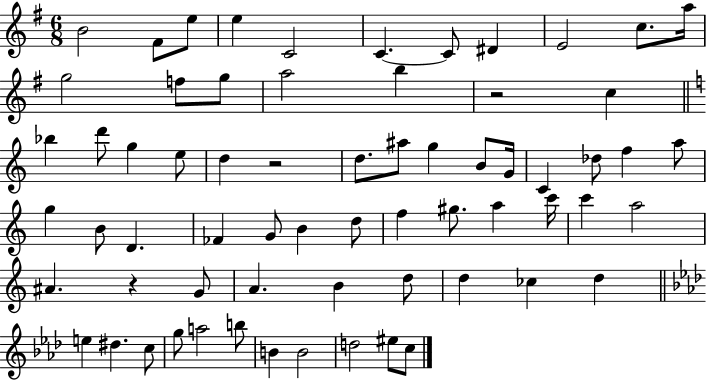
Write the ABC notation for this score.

X:1
T:
M:6/8
L:1/8
K:G
B4 F e | e2 C4 | C3- C ^D2 | E4 c3/2 a/2 |
g4 =f g | a4 b2 | z4 c2 ||
K:C
_b2 d' g2 e | d2 z4 | d3/2 ^a g2 B G/2 | C2 _d f2 a |
g2 B D3 | _F2 G B2 d | f2 ^g3/2 a2 c'/2 | c'2 a4 |
^A3 z2 G | A3 B2 d | d2 _c2 d2 ||
K:Fm
=e2 ^d3 c | g =a4 =b | =B2 =B4 | =d4 ^e c |]